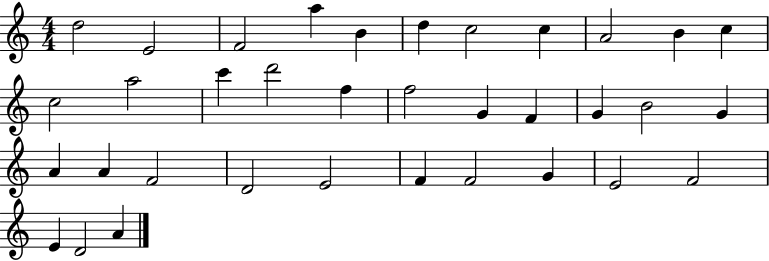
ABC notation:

X:1
T:
M:4/4
L:1/8
K:C
d4 E4 | F4 a2 B2 | d2 c4 c2 | A4 B2 c2 |
c4 a4 | c'2 d'4 f2 | f4 G2 F2 | G2 B4 G2 |
A2 A2 F4 | D4 E4 | F2 F4 G2 | E4 F4 |
E2 D4 A2 |]